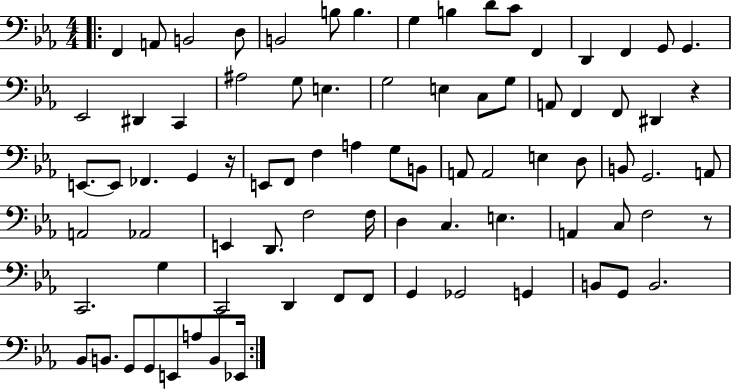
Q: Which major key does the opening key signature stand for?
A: Eb major